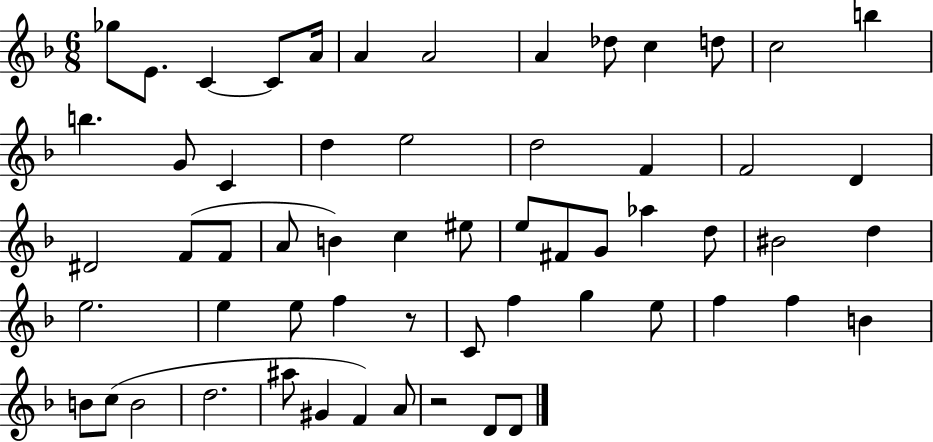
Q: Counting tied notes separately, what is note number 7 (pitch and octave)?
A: A4